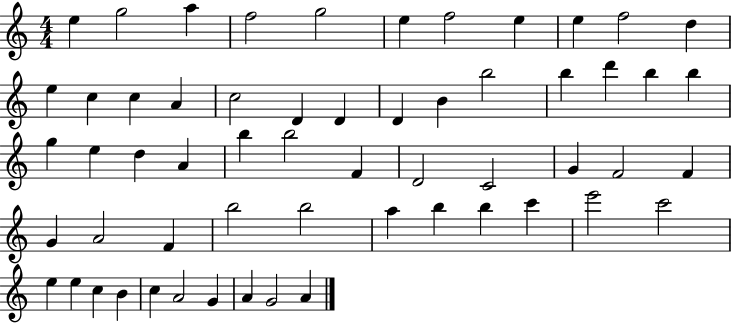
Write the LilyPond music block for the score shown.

{
  \clef treble
  \numericTimeSignature
  \time 4/4
  \key c \major
  e''4 g''2 a''4 | f''2 g''2 | e''4 f''2 e''4 | e''4 f''2 d''4 | \break e''4 c''4 c''4 a'4 | c''2 d'4 d'4 | d'4 b'4 b''2 | b''4 d'''4 b''4 b''4 | \break g''4 e''4 d''4 a'4 | b''4 b''2 f'4 | d'2 c'2 | g'4 f'2 f'4 | \break g'4 a'2 f'4 | b''2 b''2 | a''4 b''4 b''4 c'''4 | e'''2 c'''2 | \break e''4 e''4 c''4 b'4 | c''4 a'2 g'4 | a'4 g'2 a'4 | \bar "|."
}